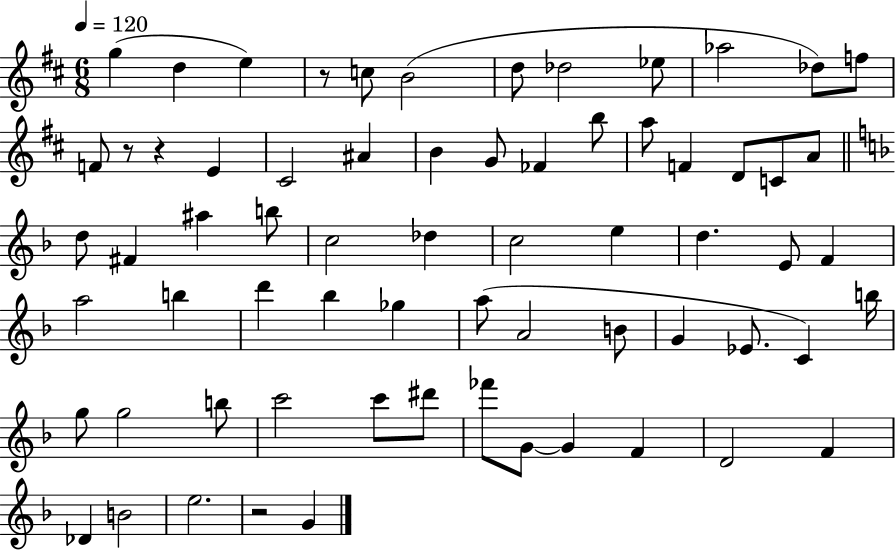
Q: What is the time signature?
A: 6/8